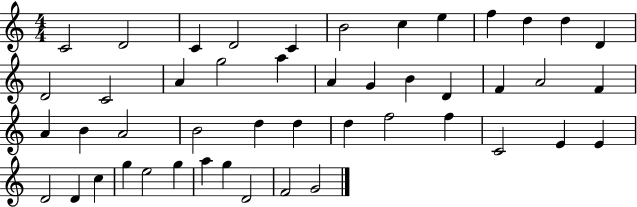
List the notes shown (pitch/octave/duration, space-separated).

C4/h D4/h C4/q D4/h C4/q B4/h C5/q E5/q F5/q D5/q D5/q D4/q D4/h C4/h A4/q G5/h A5/q A4/q G4/q B4/q D4/q F4/q A4/h F4/q A4/q B4/q A4/h B4/h D5/q D5/q D5/q F5/h F5/q C4/h E4/q E4/q D4/h D4/q C5/q G5/q E5/h G5/q A5/q G5/q D4/h F4/h G4/h